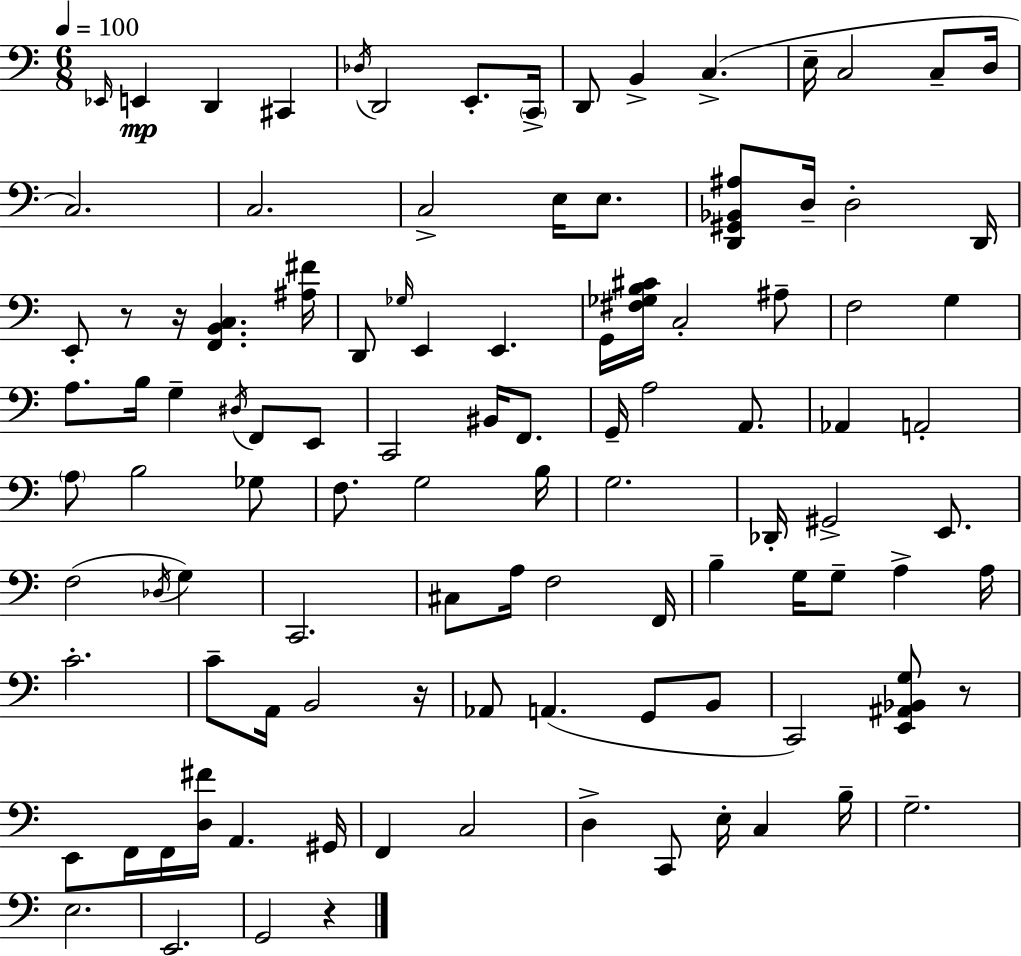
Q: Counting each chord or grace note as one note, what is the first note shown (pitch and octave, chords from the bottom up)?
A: Eb2